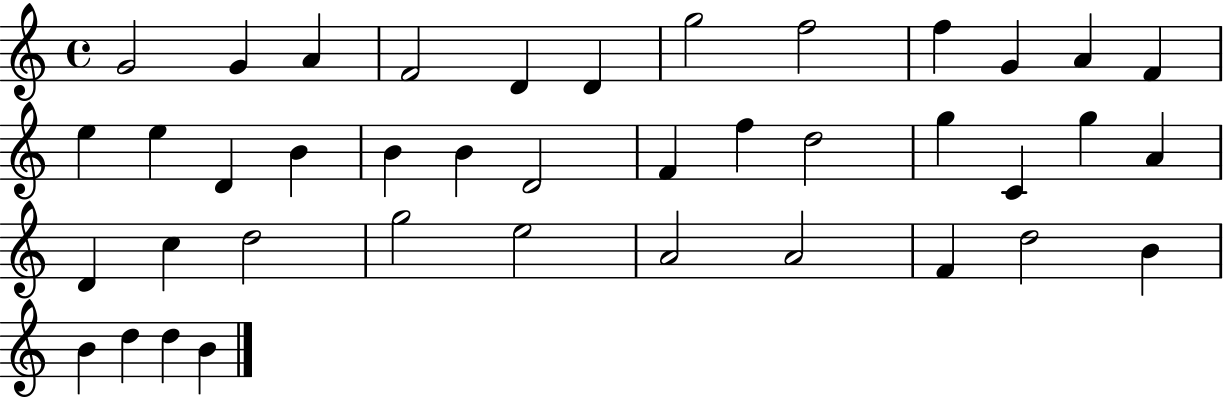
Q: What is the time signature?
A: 4/4